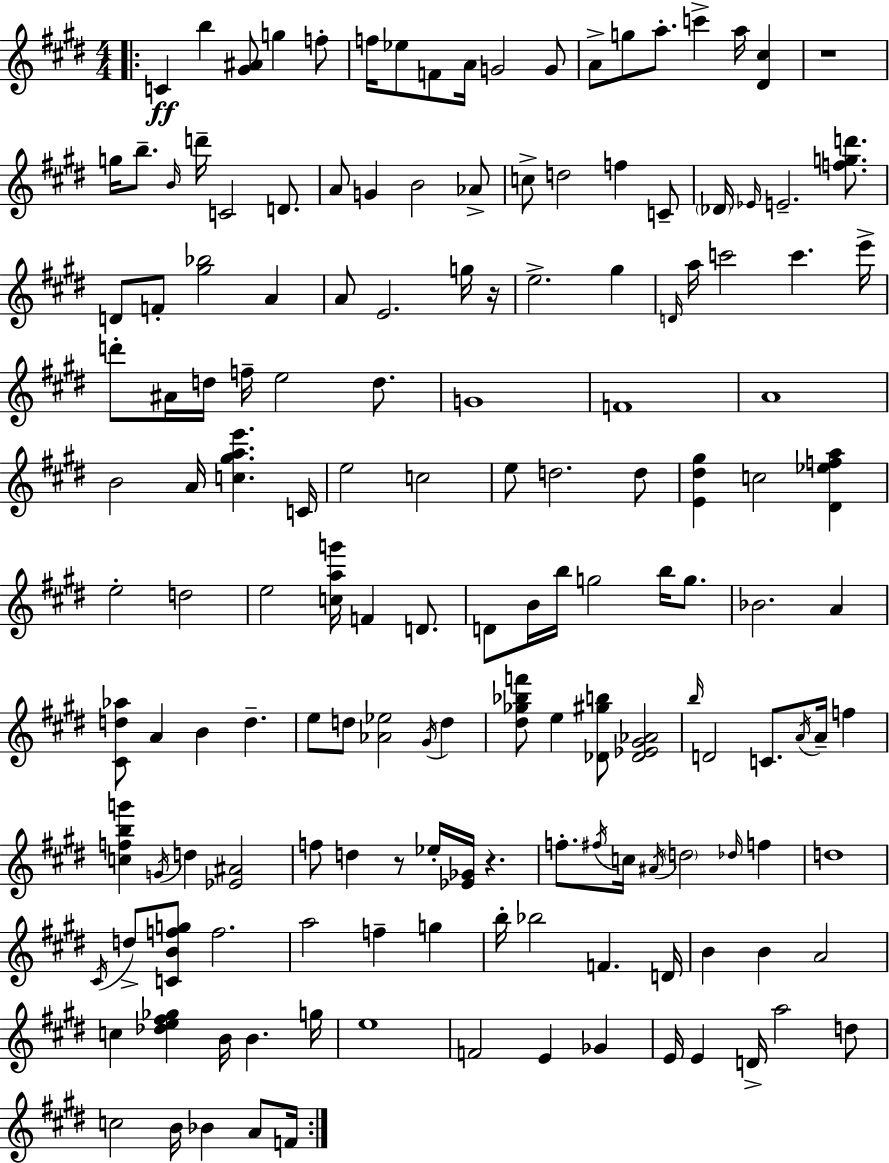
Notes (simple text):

C4/q B5/q [G#4,A#4]/e G5/q F5/e F5/s Eb5/e F4/e A4/s G4/h G4/e A4/e G5/e A5/e. C6/q A5/s [D#4,C#5]/q R/w G5/s B5/e. {B4/s} D6/s C4/h D4/e. A4/e G4/q B4/h Ab4/e C5/e D5/h F5/q C4/e Db4/s {Eb4/s} E4/h. [F5,G5,D6]/e. D4/e F4/e [G#5,Bb5]/h A4/q A4/e E4/h. G5/s R/s E5/h. G#5/q {D4/s} A5/s C6/h C6/q. E6/s D6/e A#4/s D5/s F5/s E5/h D5/e. G4/w F4/w A4/w B4/h A4/s [C5,G#5,A5,E6]/q. C4/s E5/h C5/h E5/e D5/h. D5/e [E4,D#5,G#5]/q C5/h [D#4,Eb5,F5,A5]/q E5/h D5/h E5/h [C5,A5,G6]/s F4/q D4/e. D4/e B4/s B5/s G5/h B5/s G5/e. Bb4/h. A4/q [C#4,D5,Ab5]/e A4/q B4/q D5/q. E5/e D5/e [Ab4,Eb5]/h {G#4/s} D5/q [D#5,Gb5,Bb5,F6]/e E5/q [Db4,G#5,B5]/e [Db4,Eb4,G#4,Ab4]/h {B5/s} D4/h C4/e. {A4/s} A4/s F5/q [C5,F5,B5,G6]/q {G4/s} D5/q [Eb4,A#4]/h F5/e D5/q R/e Eb5/s [Eb4,Gb4]/s R/q. F5/e. {F#5/s} C5/s {A#4/s} D5/h {Db5/s} F5/q D5/w {C#4/s} D5/e [C4,B4,F5,G5]/e F5/h. A5/h F5/q G5/q B5/s Bb5/h F4/q. D4/s B4/q B4/q A4/h C5/q [Db5,E5,F#5,Gb5]/q B4/s B4/q. G5/s E5/w F4/h E4/q Gb4/q E4/s E4/q D4/s A5/h D5/e C5/h B4/s Bb4/q A4/e F4/s